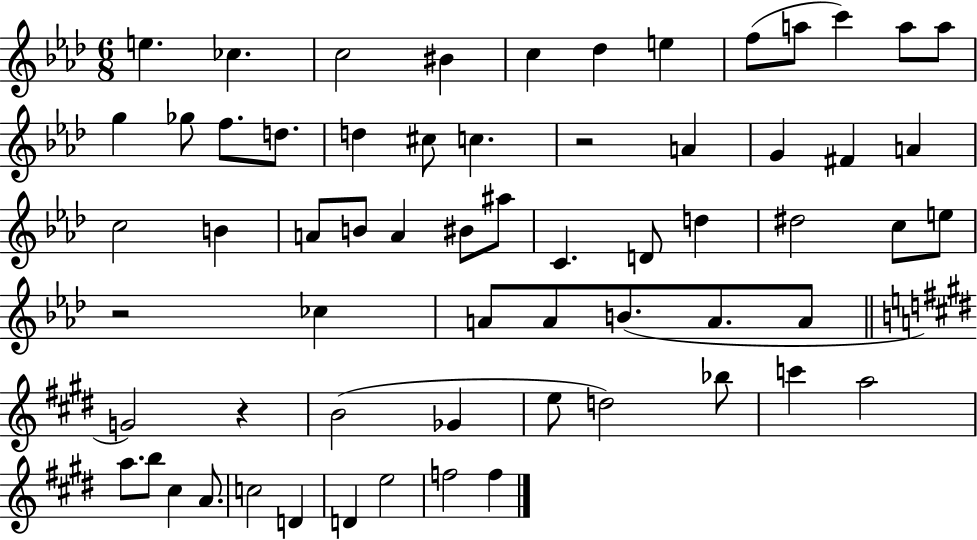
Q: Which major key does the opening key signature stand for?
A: Ab major